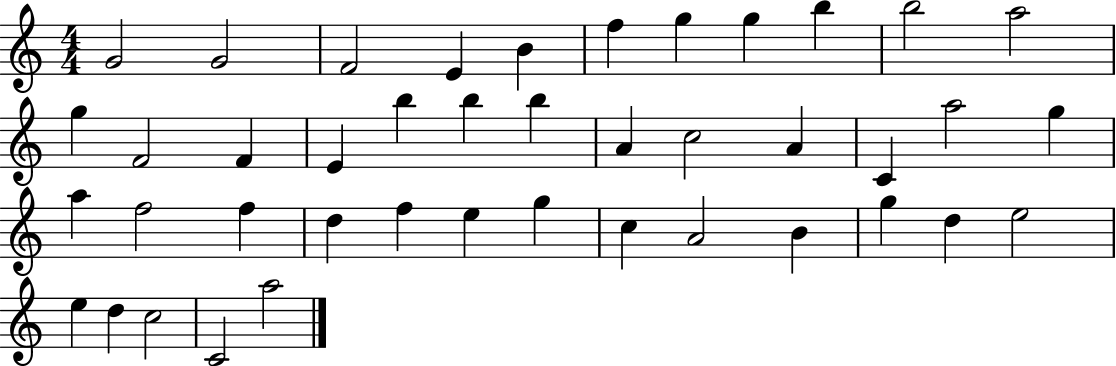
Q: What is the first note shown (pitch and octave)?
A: G4